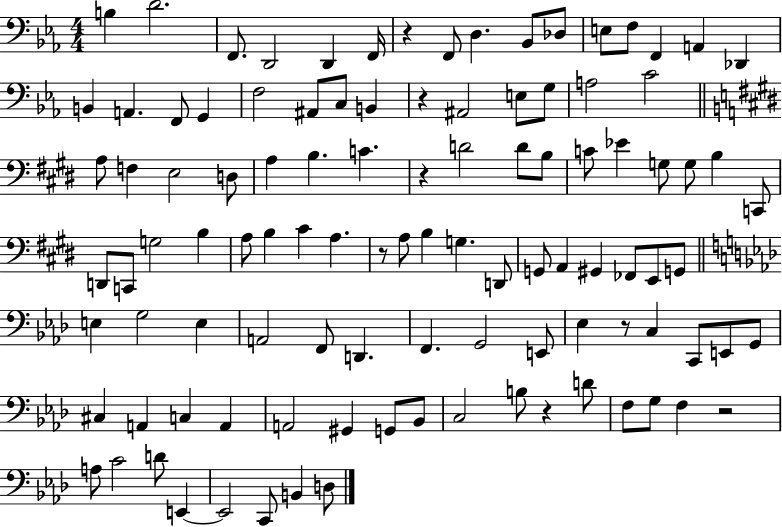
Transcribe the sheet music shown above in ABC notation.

X:1
T:
M:4/4
L:1/8
K:Eb clef=bass
=B,2 D6 | F,,3/2 D,,4 D,,2 F,,/2 | z2 F,, D,3 B,, _D, | =E, F, F,,2 =A,,2 _D,,2 |
=B,,2 =A,,3 F,, G,,2 | F,4 ^A,, C, =B,,2 | z2 ^A,,4 =E, G, | =A,4 C4 ||
K:E clef=bass
A, =F,2 E,4 =D, | A,2 B,3 =C3 | z2 =D4 =D B, | =C _E2 =G, =G, B,2 =C,, |
=D,, =C,, =G,4 B,2 | A, B,2 C2 A,3 | z A, B,2 =G,3 =D,, | =G,, A,,2 ^G,,2 _F,, E,, =G,, ||
K:Fm clef=bass
=E,2 G,4 =E,2 | =A,,4 F,, =D,,3 | F,,3 G,,4 =E,, | E,2 z C,2 C,, =E,, G,, |
^C,2 =A,,2 =C,2 =A,,2 | =A,,4 ^G,,2 =G,, B,, | C,4 =B, z2 =D | F, G, F,2 z4 |
=A, C4 =D =E,,2- | =E,,4 C,, =B,,2 =D, |]